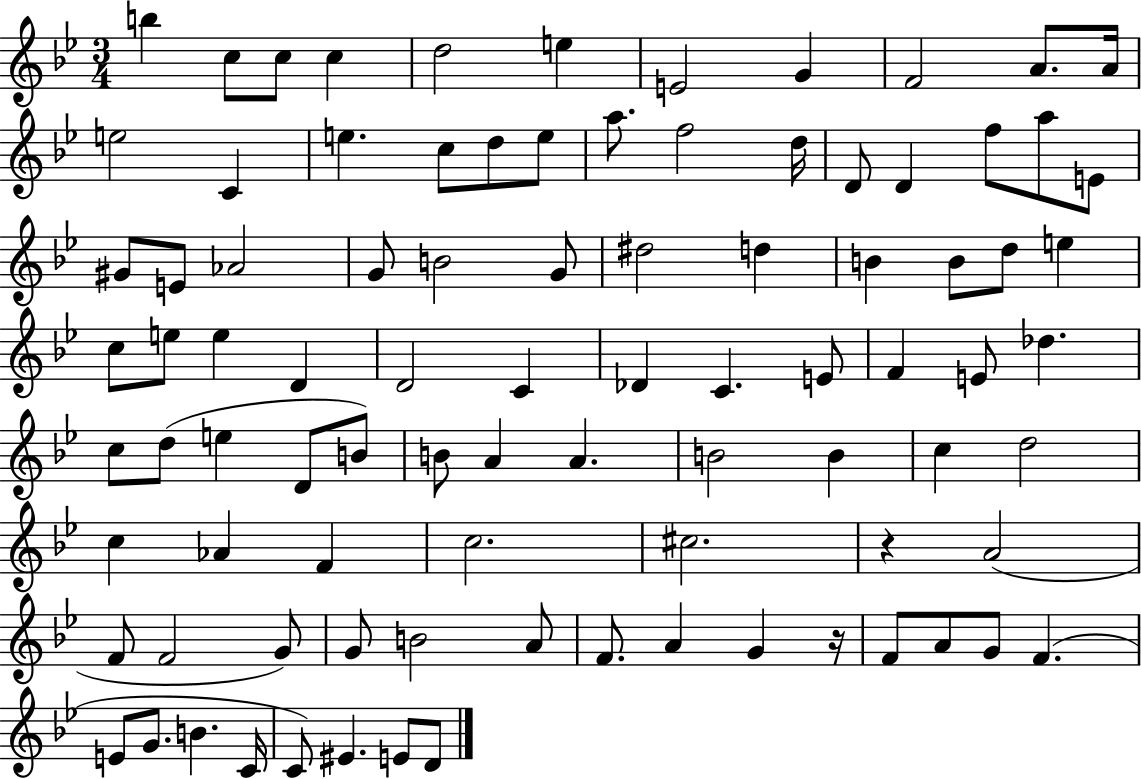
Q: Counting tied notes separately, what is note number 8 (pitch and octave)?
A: G4